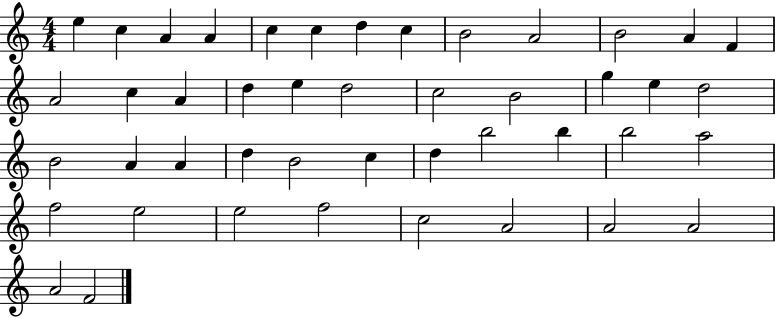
E5/q C5/q A4/q A4/q C5/q C5/q D5/q C5/q B4/h A4/h B4/h A4/q F4/q A4/h C5/q A4/q D5/q E5/q D5/h C5/h B4/h G5/q E5/q D5/h B4/h A4/q A4/q D5/q B4/h C5/q D5/q B5/h B5/q B5/h A5/h F5/h E5/h E5/h F5/h C5/h A4/h A4/h A4/h A4/h F4/h